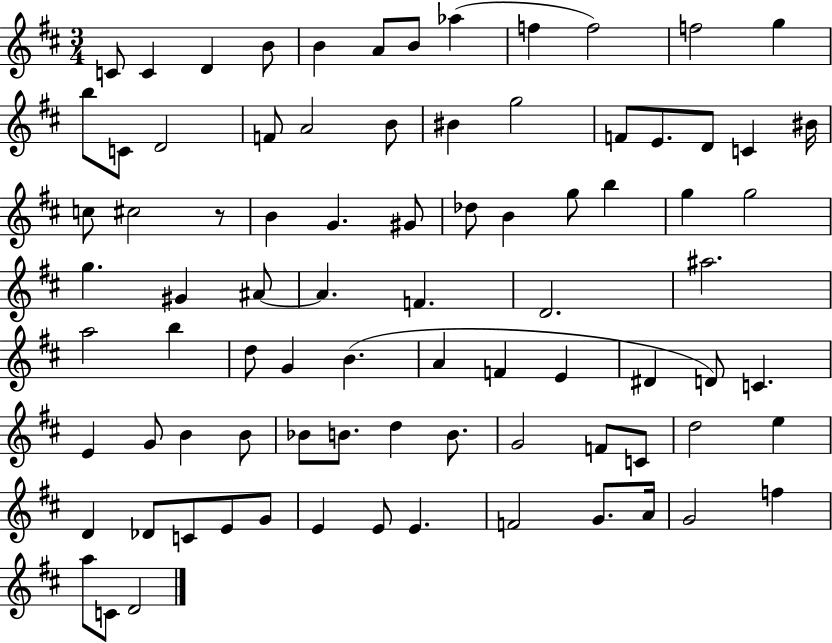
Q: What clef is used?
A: treble